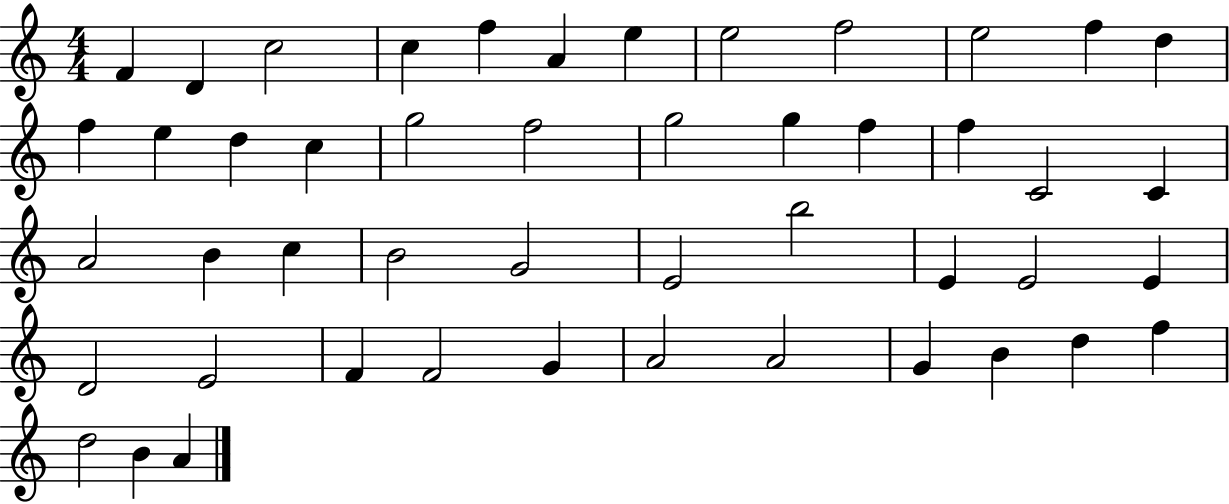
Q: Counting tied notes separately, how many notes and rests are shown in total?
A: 48